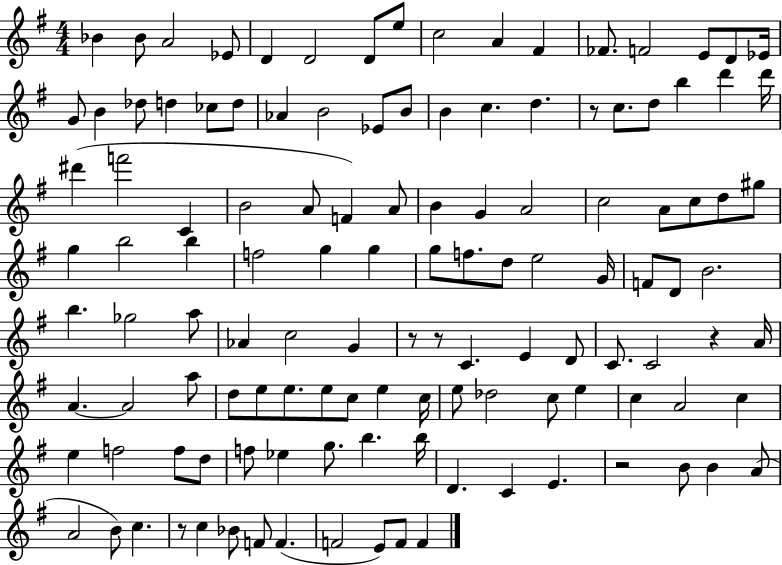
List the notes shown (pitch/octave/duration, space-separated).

Bb4/q Bb4/e A4/h Eb4/e D4/q D4/h D4/e E5/e C5/h A4/q F#4/q Fb4/e. F4/h E4/e D4/e Eb4/s G4/e B4/q Db5/e D5/q Cb5/e D5/e Ab4/q B4/h Eb4/e B4/e B4/q C5/q. D5/q. R/e C5/e. D5/e B5/q D6/q D6/s D#6/q F6/h C4/q B4/h A4/e F4/q A4/e B4/q G4/q A4/h C5/h A4/e C5/e D5/e G#5/e G5/q B5/h B5/q F5/h G5/q G5/q G5/e F5/e. D5/e E5/h G4/s F4/e D4/e B4/h. B5/q. Gb5/h A5/e Ab4/q C5/h G4/q R/e R/e C4/q. E4/q D4/e C4/e. C4/h R/q A4/s A4/q. A4/h A5/e D5/e E5/e E5/e. E5/e C5/e E5/q C5/s E5/e Db5/h C5/e E5/q C5/q A4/h C5/q E5/q F5/h F5/e D5/e F5/e Eb5/q G5/e. B5/q. B5/s D4/q. C4/q E4/q. R/h B4/e B4/q A4/e A4/h B4/e C5/q. R/e C5/q Bb4/e F4/e F4/q. F4/h E4/e F4/e F4/q